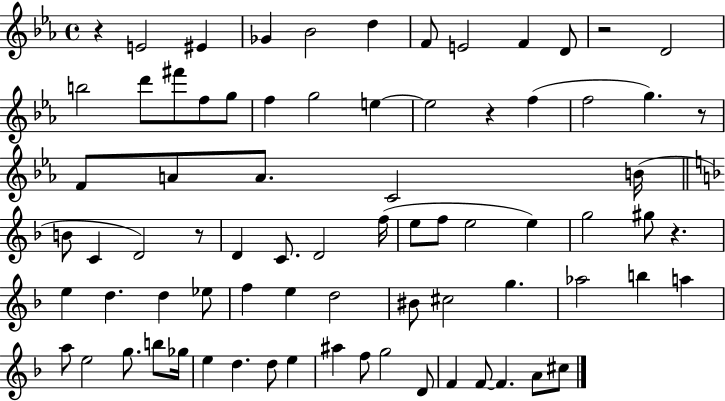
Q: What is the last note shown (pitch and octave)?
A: C#5